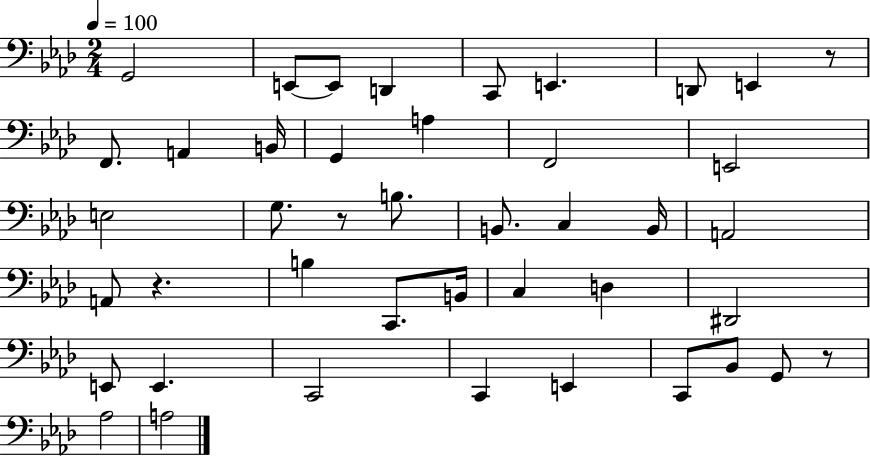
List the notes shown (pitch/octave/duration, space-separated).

G2/h E2/e E2/e D2/q C2/e E2/q. D2/e E2/q R/e F2/e. A2/q B2/s G2/q A3/q F2/h E2/h E3/h G3/e. R/e B3/e. B2/e. C3/q B2/s A2/h A2/e R/q. B3/q C2/e. B2/s C3/q D3/q D#2/h E2/e E2/q. C2/h C2/q E2/q C2/e Bb2/e G2/e R/e Ab3/h A3/h